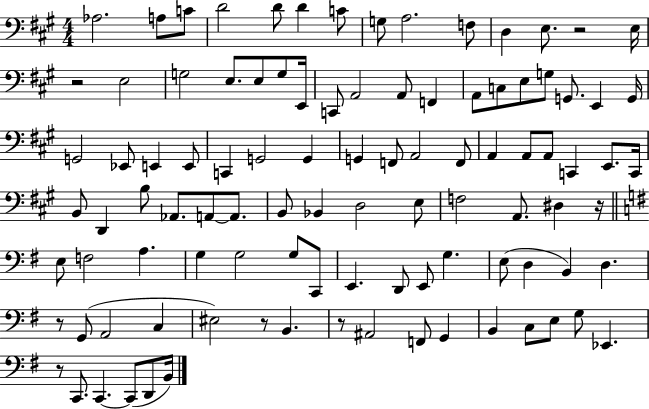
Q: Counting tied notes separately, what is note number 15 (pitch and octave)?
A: G3